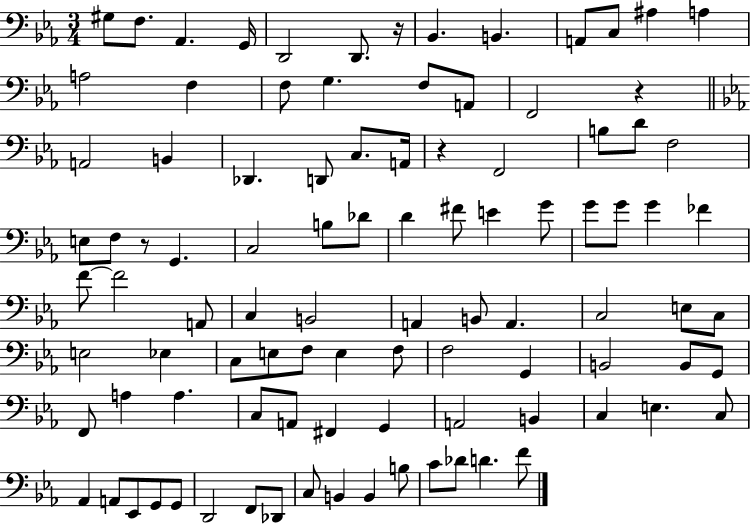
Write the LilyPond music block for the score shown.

{
  \clef bass
  \numericTimeSignature
  \time 3/4
  \key ees \major
  gis8 f8. aes,4. g,16 | d,2 d,8. r16 | bes,4. b,4. | a,8 c8 ais4 a4 | \break a2 f4 | f8 g4. f8 a,8 | f,2 r4 | \bar "||" \break \key ees \major a,2 b,4 | des,4. d,8 c8. a,16 | r4 f,2 | b8 d'8 f2 | \break e8 f8 r8 g,4. | c2 b8 des'8 | d'4 fis'8 e'4 g'8 | g'8 g'8 g'4 fes'4 | \break f'8~ f'2 a,8 | c4 b,2 | a,4 b,8 a,4. | c2 e8 c8 | \break e2 ees4 | c8 e8 f8 e4 f8 | f2 g,4 | b,2 b,8 g,8 | \break f,8 a4 a4. | c8 a,8 fis,4 g,4 | a,2 b,4 | c4 e4. c8 | \break aes,4 a,8 ees,8 g,8 g,8 | d,2 f,8 des,8 | c8 b,4 b,4 b8 | c'8 des'8 d'4. f'8 | \break \bar "|."
}